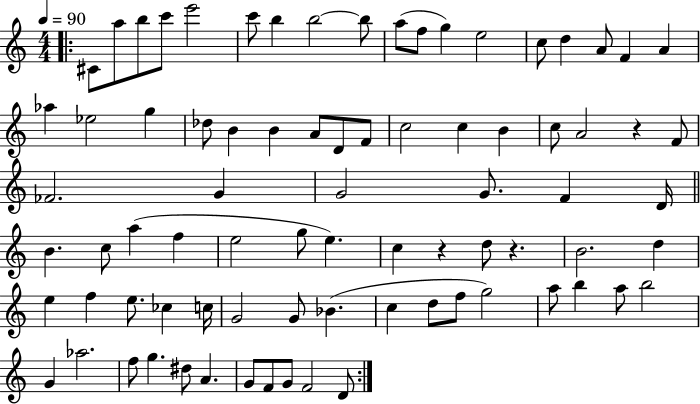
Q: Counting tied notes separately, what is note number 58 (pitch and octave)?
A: Bb4